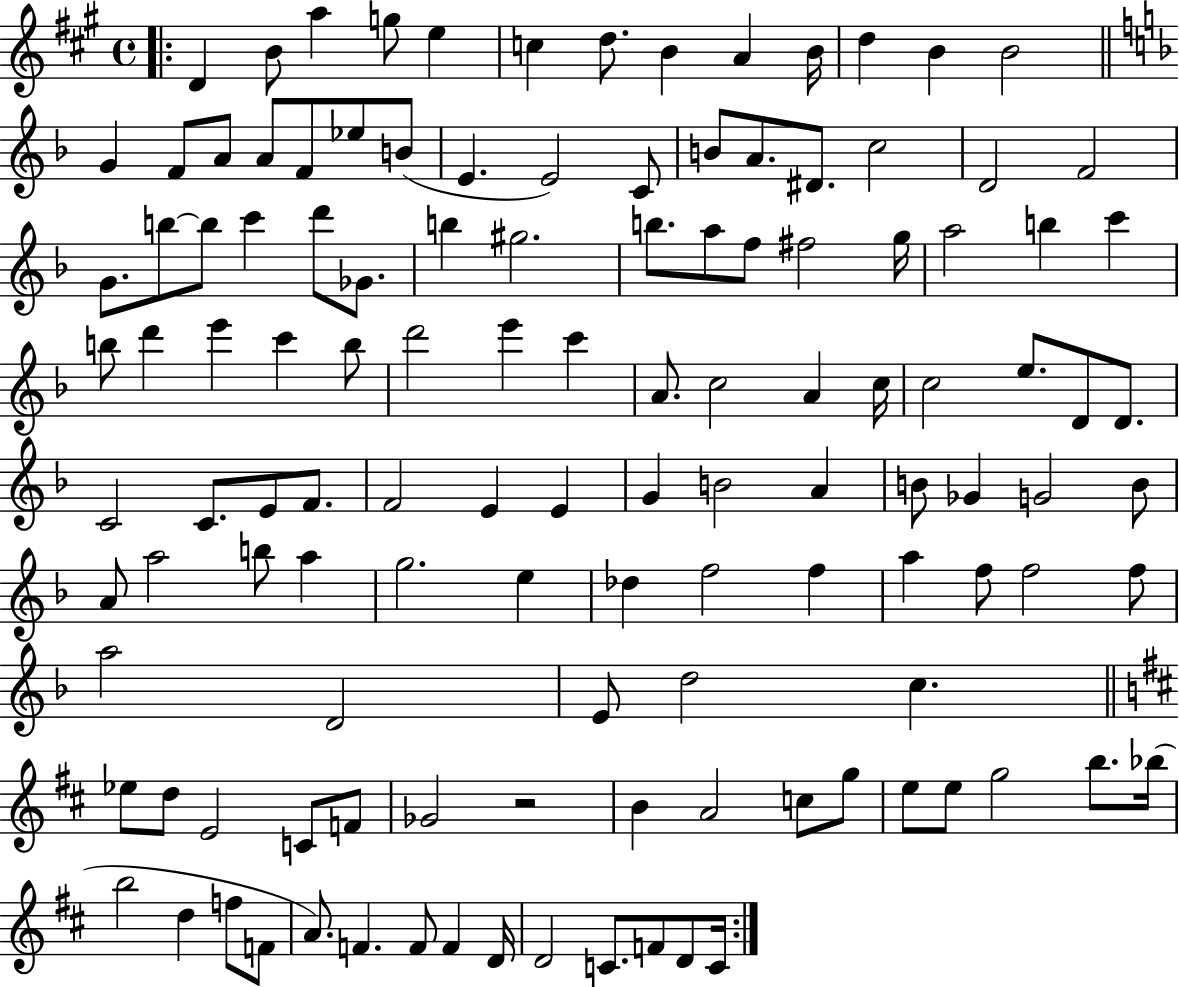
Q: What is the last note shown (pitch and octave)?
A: C4